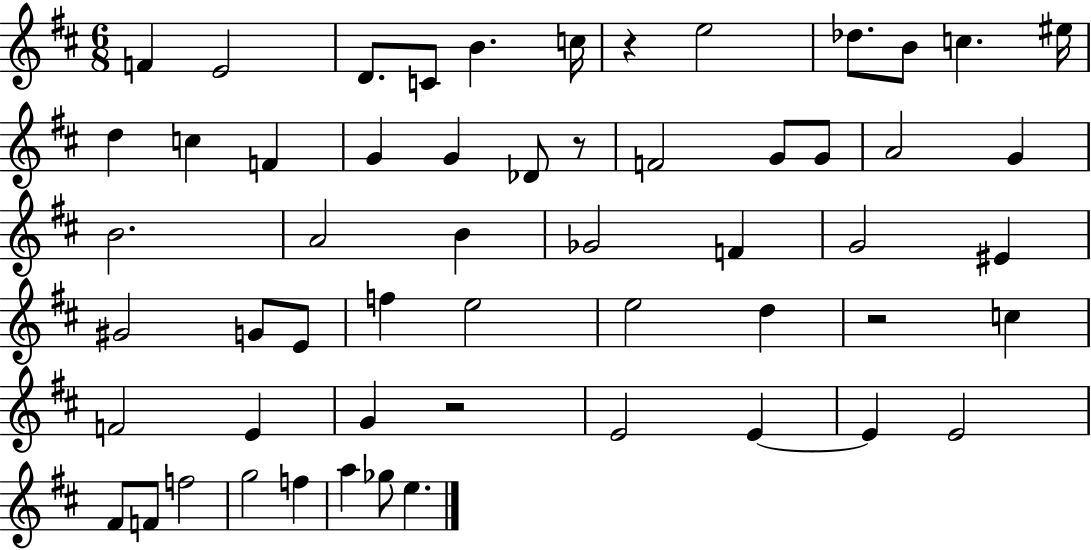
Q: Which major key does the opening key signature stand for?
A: D major